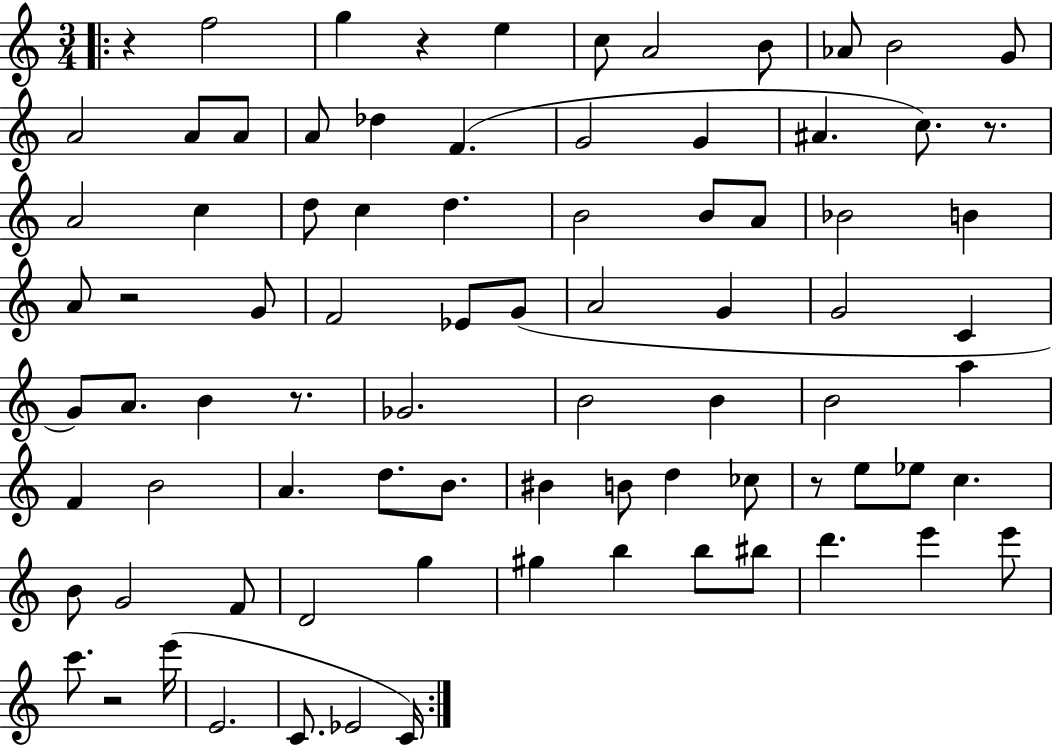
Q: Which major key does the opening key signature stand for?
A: C major